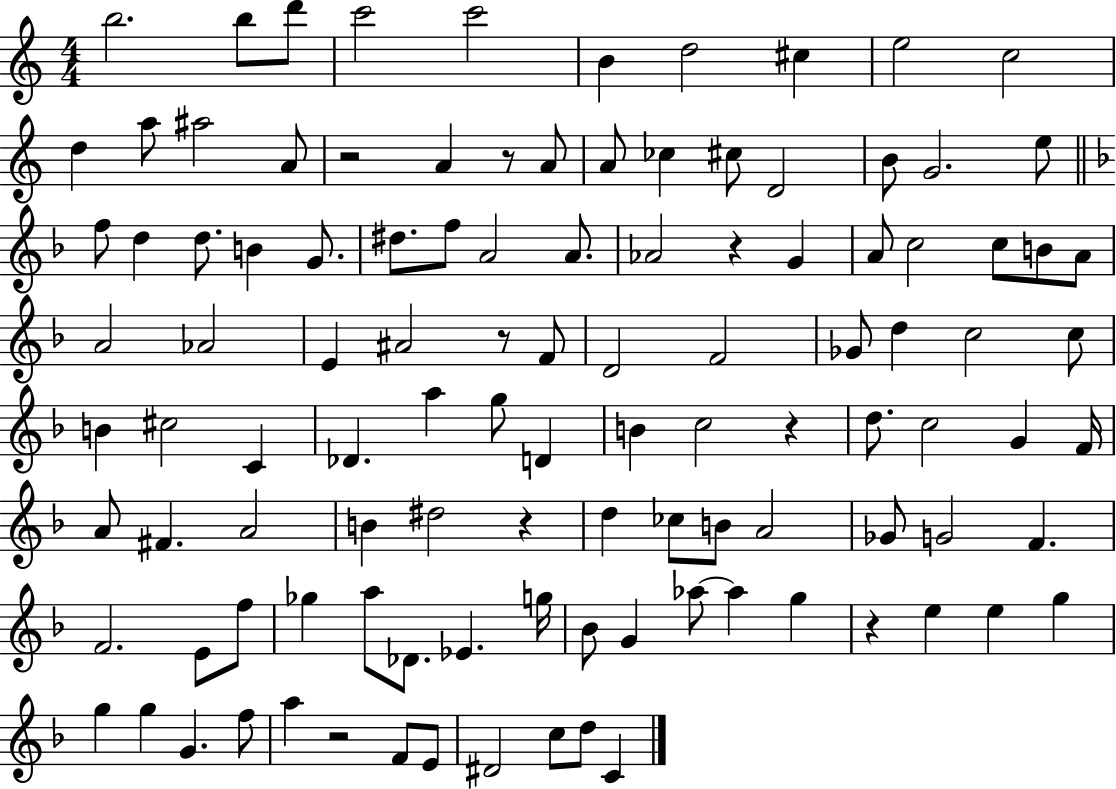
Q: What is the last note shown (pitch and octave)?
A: C4